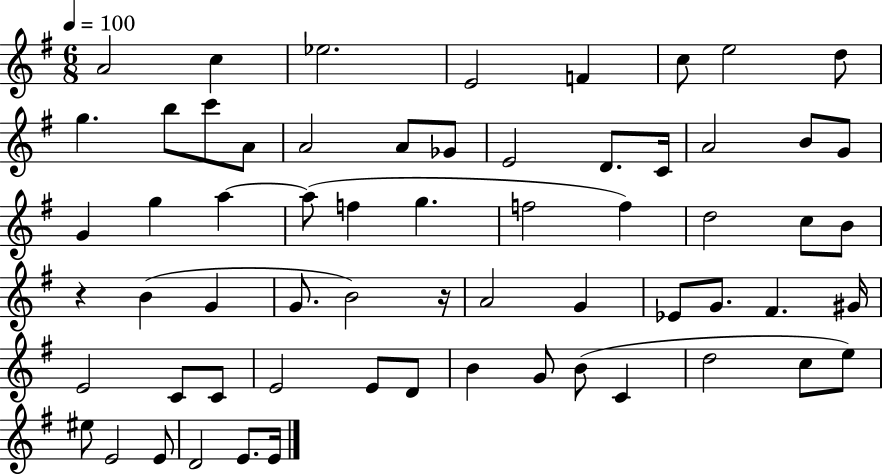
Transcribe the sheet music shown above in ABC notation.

X:1
T:
M:6/8
L:1/8
Q:1/4=100
K:G
A4 c2 | _e6 | E4 =F2 | c e4 d |
g3 b c' A | A4 A _G | E4 D3/2 C/2 | A4 B G |
G2 g2 a2- | (a =f2 g3 | =f4 =f2) | d4 c B |
z2 (B2 G2 | G3/2 B4) z/2 | A4 G2 | _E G3/2 F3 ^G/2 |
E4 C C | E4 E D | B2 G (B C2 | d4 c e) |
^e =E4 =E | D4 E3/2 E/2 |]